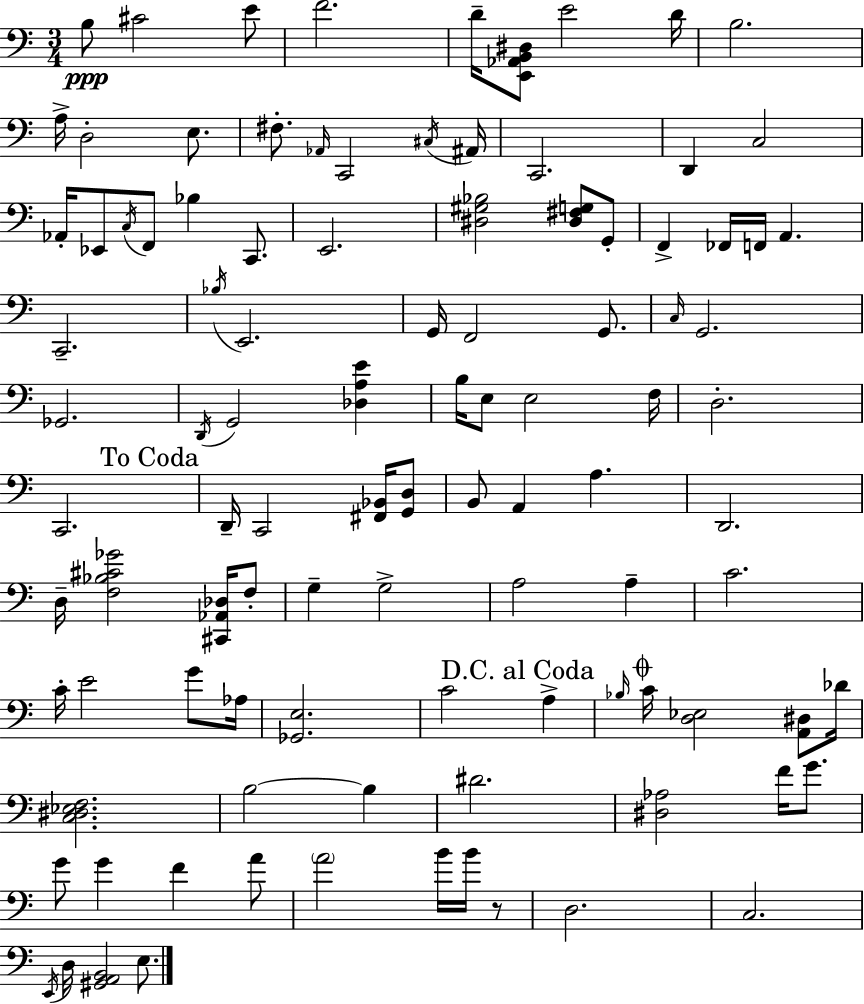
B3/e C#4/h E4/e F4/h. D4/s [E2,Ab2,B2,D#3]/e E4/h D4/s B3/h. A3/s D3/h E3/e. F#3/e. {Ab2/s} C2/h {C#3/s} A#2/s C2/h. D2/q C3/h Ab2/s Eb2/e {C3/s} F2/e Bb3/q C2/e. E2/h. [D#3,G#3,Bb3]/h [D#3,F#3,G3]/e G2/e F2/q Fb2/s F2/s A2/q. C2/h. {Bb3/s} E2/h. G2/s F2/h G2/e. {C3/s} G2/h. Gb2/h. {D2/s} G2/h [Db3,A3,E4]/q B3/s E3/e E3/h F3/s D3/h. C2/h. D2/s C2/h [F#2,Bb2]/s [G2,D3]/e B2/e A2/q A3/q. D2/h. D3/s [F3,Bb3,C#4,Gb4]/h [C#2,Ab2,Db3]/s F3/e G3/q G3/h A3/h A3/q C4/h. C4/s E4/h G4/e Ab3/s [Gb2,E3]/h. C4/h A3/q {Bb3/s} C4/s [D3,Eb3]/h [A2,D#3]/e Db4/s [C3,D#3,Eb3,F3]/h. B3/h B3/q D#4/h. [D#3,Ab3]/h F4/s G4/e. G4/e G4/q F4/q A4/e A4/h B4/s B4/s R/e D3/h. C3/h. {E2/s} D3/s [G#2,A2,B2]/h E3/e.